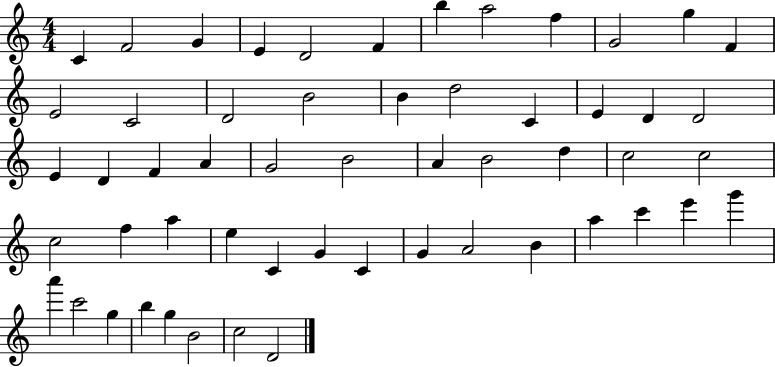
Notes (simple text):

C4/q F4/h G4/q E4/q D4/h F4/q B5/q A5/h F5/q G4/h G5/q F4/q E4/h C4/h D4/h B4/h B4/q D5/h C4/q E4/q D4/q D4/h E4/q D4/q F4/q A4/q G4/h B4/h A4/q B4/h D5/q C5/h C5/h C5/h F5/q A5/q E5/q C4/q G4/q C4/q G4/q A4/h B4/q A5/q C6/q E6/q G6/q A6/q C6/h G5/q B5/q G5/q B4/h C5/h D4/h